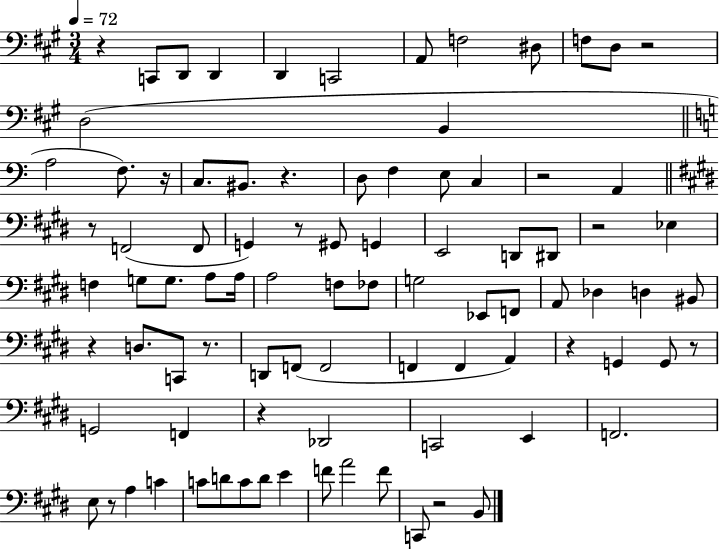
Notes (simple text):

R/q C2/e D2/e D2/q D2/q C2/h A2/e F3/h D#3/e F3/e D3/e R/h D3/h B2/q A3/h F3/e. R/s C3/e. B#2/e. R/q. D3/e F3/q E3/e C3/q R/h A2/q R/e F2/h F2/e G2/q R/e G#2/e G2/q E2/h D2/e D#2/e R/h Eb3/q F3/q G3/e G3/e. A3/e A3/s A3/h F3/e Fb3/e G3/h Eb2/e F2/e A2/e Db3/q D3/q B#2/e R/q D3/e. C2/e R/e. D2/e F2/e F2/h F2/q F2/q A2/q R/q G2/q G2/e R/e G2/h F2/q R/q Db2/h C2/h E2/q F2/h. E3/e R/e A3/q C4/q C4/e D4/e C4/e D4/e E4/q F4/e A4/h F4/e C2/e R/h B2/e